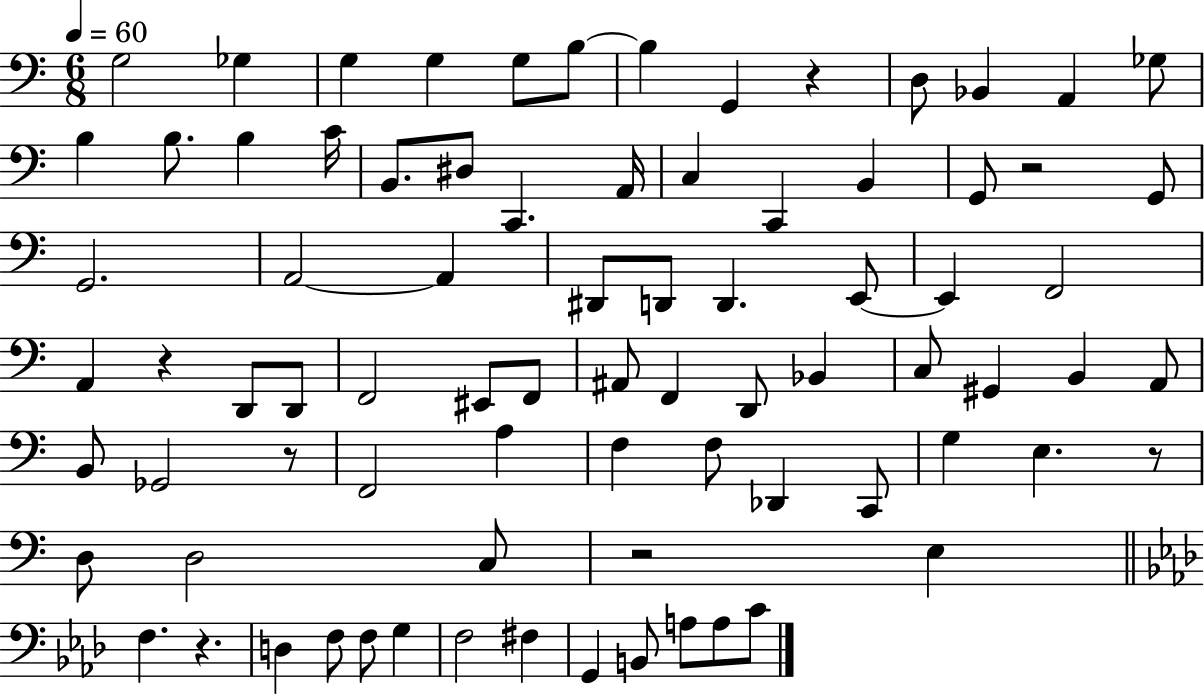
G3/h Gb3/q G3/q G3/q G3/e B3/e B3/q G2/q R/q D3/e Bb2/q A2/q Gb3/e B3/q B3/e. B3/q C4/s B2/e. D#3/e C2/q. A2/s C3/q C2/q B2/q G2/e R/h G2/e G2/h. A2/h A2/q D#2/e D2/e D2/q. E2/e E2/q F2/h A2/q R/q D2/e D2/e F2/h E#2/e F2/e A#2/e F2/q D2/e Bb2/q C3/e G#2/q B2/q A2/e B2/e Gb2/h R/e F2/h A3/q F3/q F3/e Db2/q C2/e G3/q E3/q. R/e D3/e D3/h C3/e R/h E3/q F3/q. R/q. D3/q F3/e F3/e G3/q F3/h F#3/q G2/q B2/e A3/e A3/e C4/e